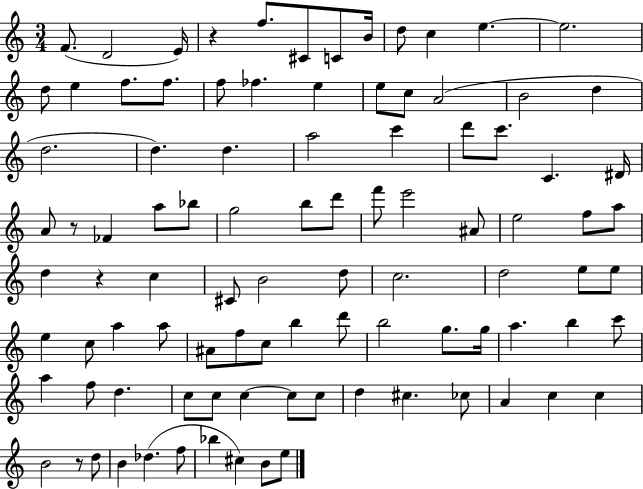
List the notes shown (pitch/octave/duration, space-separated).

F4/e. D4/h E4/s R/q F5/e. C#4/e C4/e B4/s D5/e C5/q E5/q. E5/h. D5/e E5/q F5/e. F5/e. F5/e Fb5/q. E5/q E5/e C5/e A4/h B4/h D5/q D5/h. D5/q. D5/q. A5/h C6/q D6/e C6/e. C4/q. D#4/s A4/e R/e Fb4/q A5/e Bb5/e G5/h B5/e D6/e F6/e E6/h A#4/e E5/h F5/e A5/e D5/q R/q C5/q C#4/e B4/h D5/e C5/h. D5/h E5/e E5/e E5/q C5/e A5/q A5/e A#4/e F5/e C5/e B5/q D6/e B5/h G5/e. G5/s A5/q. B5/q C6/e A5/q F5/e D5/q. C5/e C5/e C5/q C5/e C5/e D5/q C#5/q. Cb5/e A4/q C5/q C5/q B4/h R/e D5/e B4/q Db5/q. F5/e Bb5/q C#5/q B4/e E5/e